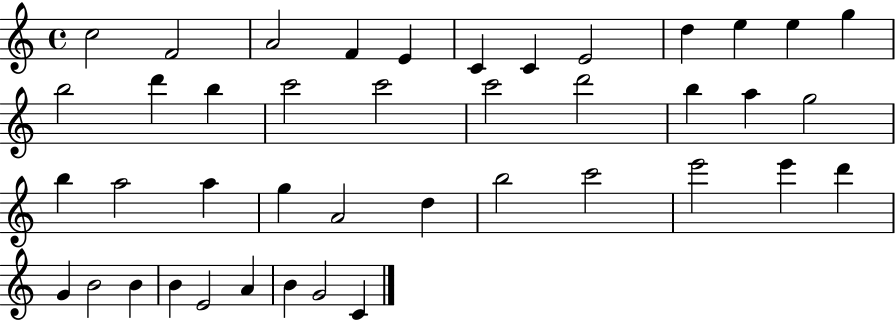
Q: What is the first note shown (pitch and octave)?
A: C5